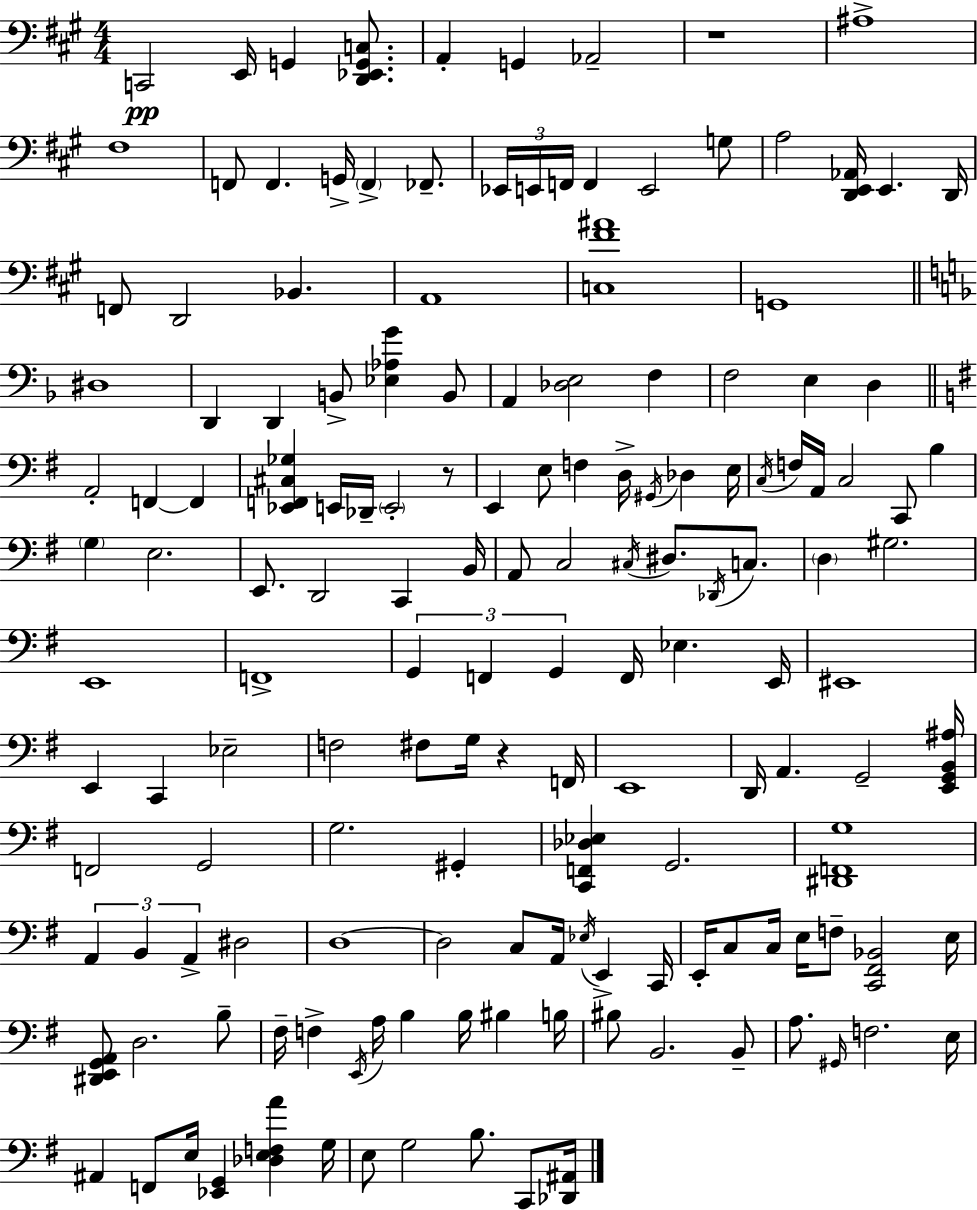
C2/h E2/s G2/q [D2,Eb2,G2,C3]/e. A2/q G2/q Ab2/h R/w A#3/w F#3/w F2/e F2/q. G2/s F2/q Fb2/e. 3(Eb2/s E2/s F2/s) F2/q E2/h G3/e A3/h [D2,E2,Ab2]/s E2/q. D2/s F2/e D2/h Bb2/q. A2/w [C3,F#4,A#4]/w G2/w D#3/w D2/q D2/q B2/e [Eb3,Ab3,G4]/q B2/e A2/q [Db3,E3]/h F3/q F3/h E3/q D3/q A2/h F2/q F2/q [Eb2,F2,C#3,Gb3]/q E2/s Db2/s E2/h R/e E2/q E3/e F3/q D3/s {G#2/s} Db3/q E3/s {C3/s} F3/s A2/s C3/h C2/e B3/q G3/q E3/h. E2/e. D2/h C2/q B2/s A2/e C3/h {C#3/s} D#3/e. {Db2/s} C3/e. D3/q G#3/h. E2/w F2/w 3(G2/q F2/q G2/q) F2/s Eb3/q. E2/s E#2/w E2/q C2/q Eb3/h F3/h F#3/e G3/s R/q F2/s E2/w D2/s A2/q. G2/h [E2,G2,B2,A#3]/s F2/h G2/h G3/h. G#2/q [C2,F2,Db3,Eb3]/q G2/h. [D#2,F2,G3]/w 3(A2/q B2/q A2/q) D#3/h D3/w D3/h C3/e A2/s {Eb3/s} E2/q C2/s E2/s C3/e C3/s E3/s F3/e [C2,F#2,Bb2]/h E3/s [D#2,E2,G2,A2]/e D3/h. B3/e F#3/s F3/q {E2/s} A3/s B3/q B3/s B#3/q B3/s B#3/e B2/h. B2/e A3/e. {G#2/s} F3/h. E3/s A#2/q F2/e E3/s [Eb2,G2]/q [Db3,E3,F3,A4]/q G3/s E3/e G3/h B3/e. C2/e [Db2,A#2]/s